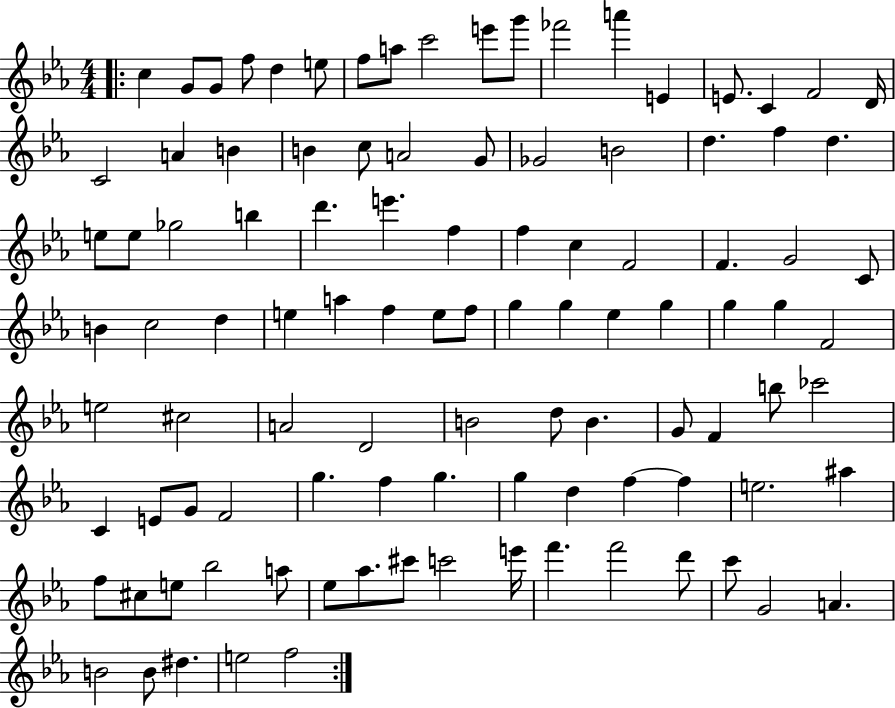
C5/q G4/e G4/e F5/e D5/q E5/e F5/e A5/e C6/h E6/e G6/e Fb6/h A6/q E4/q E4/e. C4/q F4/h D4/s C4/h A4/q B4/q B4/q C5/e A4/h G4/e Gb4/h B4/h D5/q. F5/q D5/q. E5/e E5/e Gb5/h B5/q D6/q. E6/q. F5/q F5/q C5/q F4/h F4/q. G4/h C4/e B4/q C5/h D5/q E5/q A5/q F5/q E5/e F5/e G5/q G5/q Eb5/q G5/q G5/q G5/q F4/h E5/h C#5/h A4/h D4/h B4/h D5/e B4/q. G4/e F4/q B5/e Cb6/h C4/q E4/e G4/e F4/h G5/q. F5/q G5/q. G5/q D5/q F5/q F5/q E5/h. A#5/q F5/e C#5/e E5/e Bb5/h A5/e Eb5/e Ab5/e. C#6/e C6/h E6/s F6/q. F6/h D6/e C6/e G4/h A4/q. B4/h B4/e D#5/q. E5/h F5/h